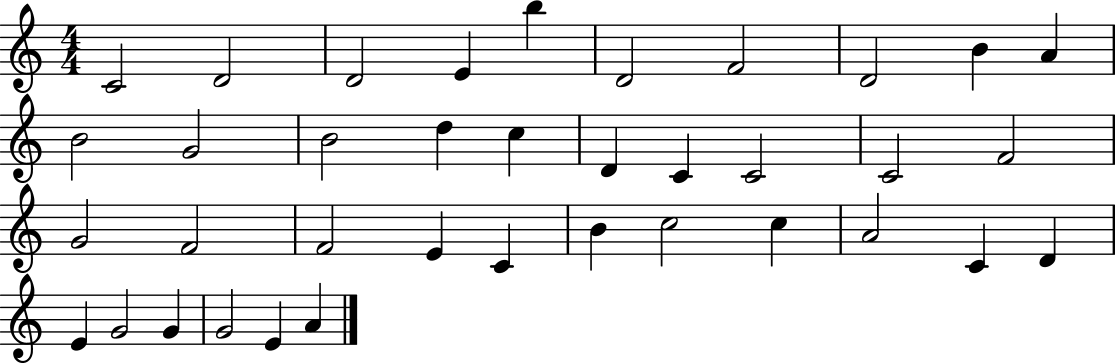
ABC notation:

X:1
T:
M:4/4
L:1/8
K:C
C4 D4 | D4 E2 b2 | D4 F4 | D4 B2 A2 |
B4 G4 | B4 d2 c2 | D2 C2 C4 | C4 F4 |
G4 F4 | F4 E2 C2 | B2 c4 c2 | A4 C2 D2 |
E2 G4 G2 | G4 E2 A2 |]